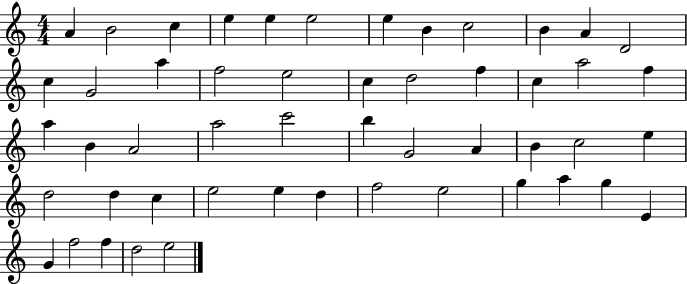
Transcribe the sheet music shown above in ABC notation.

X:1
T:
M:4/4
L:1/8
K:C
A2 B4 c2 | e2 e2 e4 | e2 B2 c4 | B2 A2 D4 |
c2 G4 a2 | f4 e4 | c2 d4 f2 | c2 a4 f2 |
a2 B2 A4 | a4 c'4 | b2 G4 A2 | B2 c4 e2 |
d4 d2 c2 | e4 e2 d2 | f4 e4 | g2 a2 g2 E2 |
G2 f4 f2 | d4 e4 |]